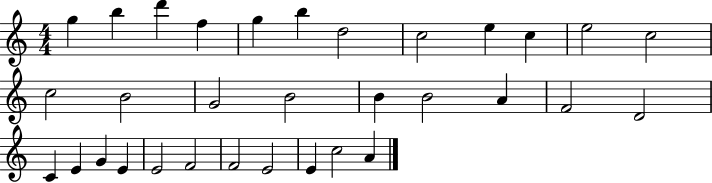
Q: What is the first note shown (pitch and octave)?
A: G5